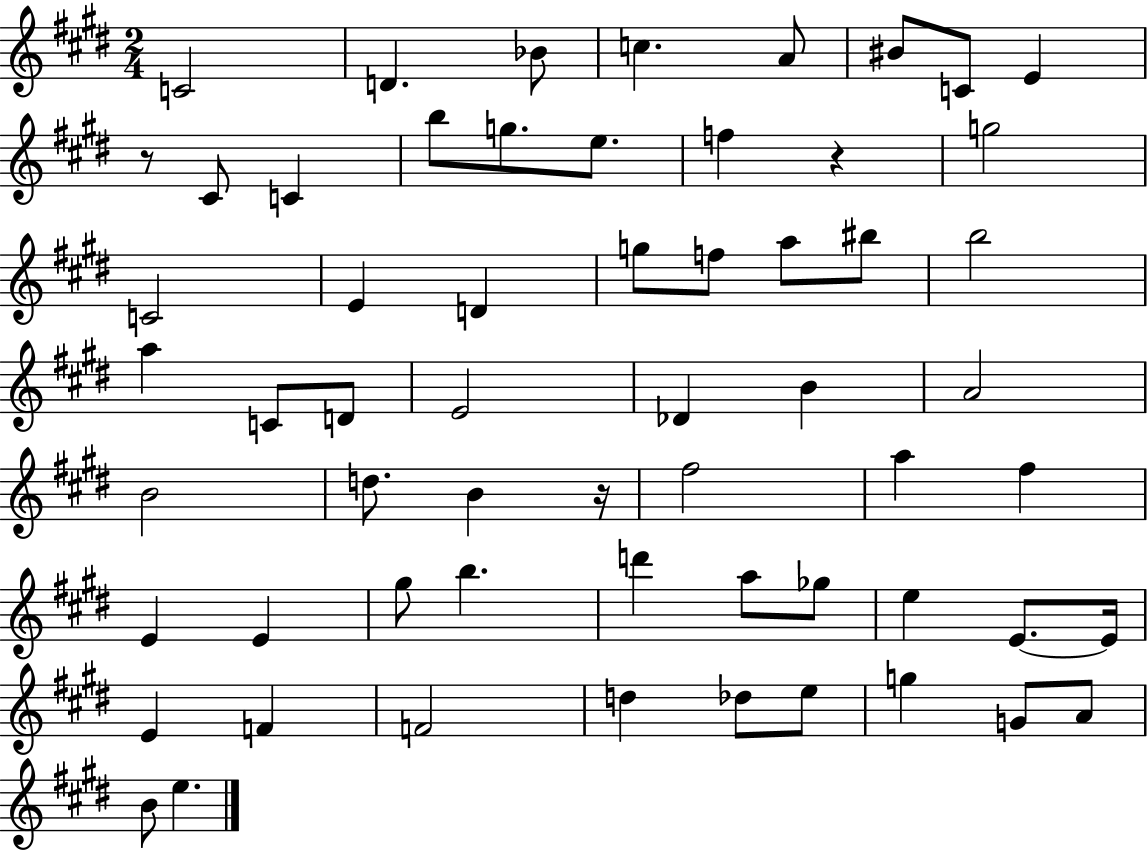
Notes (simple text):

C4/h D4/q. Bb4/e C5/q. A4/e B#4/e C4/e E4/q R/e C#4/e C4/q B5/e G5/e. E5/e. F5/q R/q G5/h C4/h E4/q D4/q G5/e F5/e A5/e B#5/e B5/h A5/q C4/e D4/e E4/h Db4/q B4/q A4/h B4/h D5/e. B4/q R/s F#5/h A5/q F#5/q E4/q E4/q G#5/e B5/q. D6/q A5/e Gb5/e E5/q E4/e. E4/s E4/q F4/q F4/h D5/q Db5/e E5/e G5/q G4/e A4/e B4/e E5/q.